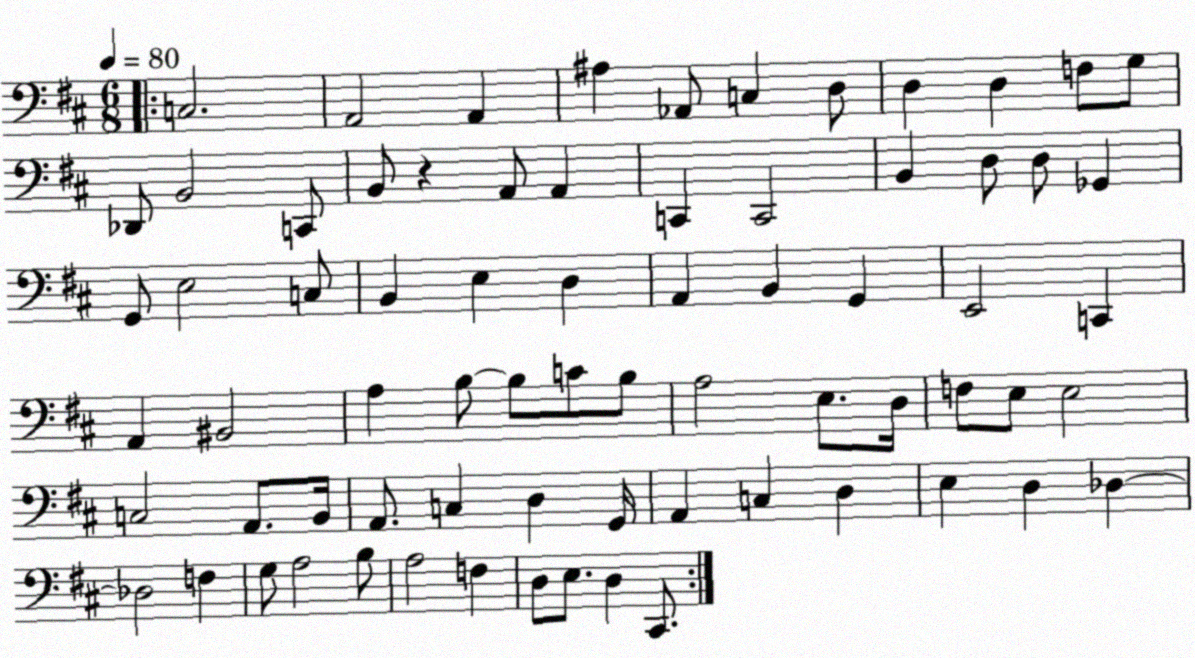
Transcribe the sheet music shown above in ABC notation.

X:1
T:
M:6/8
L:1/8
Q:1/4=80
K:D clef=bass
|: =C,6 | A,,4 A,,2 | ^A,2 _A,, =C,2 D, | D,2 D,2 =F, G, |
_D,, B,,4 =C,, | B,, z2 A,, A,,2 | =C,,2 =C,,4 | B,,2 D, D, _G,,2 |
G,, E,4 =C, | B,,2 E,2 D,2 | A,,2 B,,2 G,,2 | E,,4 =C,,2 |
A,,2 ^B,,4 | A,2 B,- B, =C B, | A,4 E,3/2 D,/2 | =F, E, E,4 |
=C,4 A,,3/2 B,,/2 | A,,3/2 =C,2 D,2 G,,/2 | A,,2 =C,2 D,2 | E,2 D,2 _D,2- |
_D,4 =F,2 | G, A,4 B, | A,4 =F,2 | D, E,3/2 D,2 C,,3/2 :|